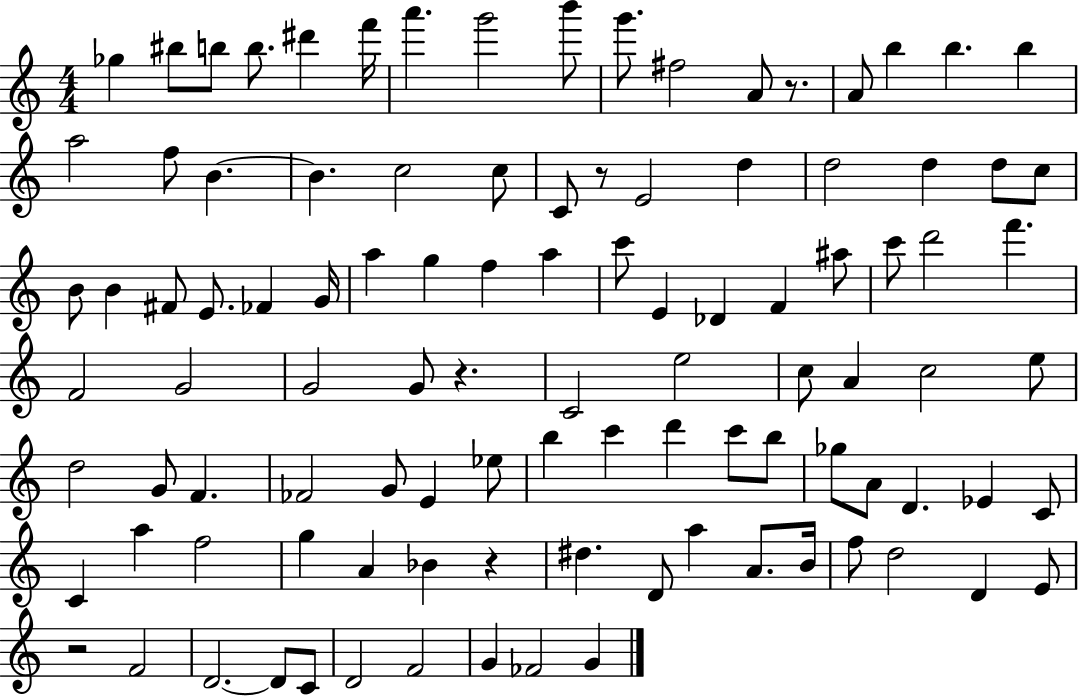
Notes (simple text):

Gb5/q B#5/e B5/e B5/e. D#6/q F6/s A6/q. G6/h B6/e G6/e. F#5/h A4/e R/e. A4/e B5/q B5/q. B5/q A5/h F5/e B4/q. B4/q. C5/h C5/e C4/e R/e E4/h D5/q D5/h D5/q D5/e C5/e B4/e B4/q F#4/e E4/e. Fb4/q G4/s A5/q G5/q F5/q A5/q C6/e E4/q Db4/q F4/q A#5/e C6/e D6/h F6/q. F4/h G4/h G4/h G4/e R/q. C4/h E5/h C5/e A4/q C5/h E5/e D5/h G4/e F4/q. Fb4/h G4/e E4/q Eb5/e B5/q C6/q D6/q C6/e B5/e Gb5/e A4/e D4/q. Eb4/q C4/e C4/q A5/q F5/h G5/q A4/q Bb4/q R/q D#5/q. D4/e A5/q A4/e. B4/s F5/e D5/h D4/q E4/e R/h F4/h D4/h. D4/e C4/e D4/h F4/h G4/q Fb4/h G4/q